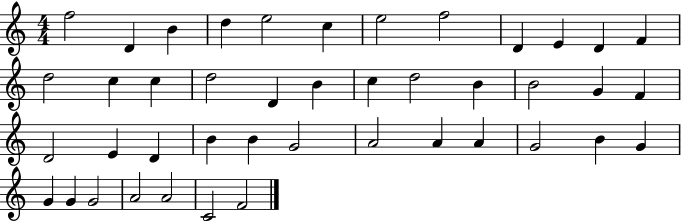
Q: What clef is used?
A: treble